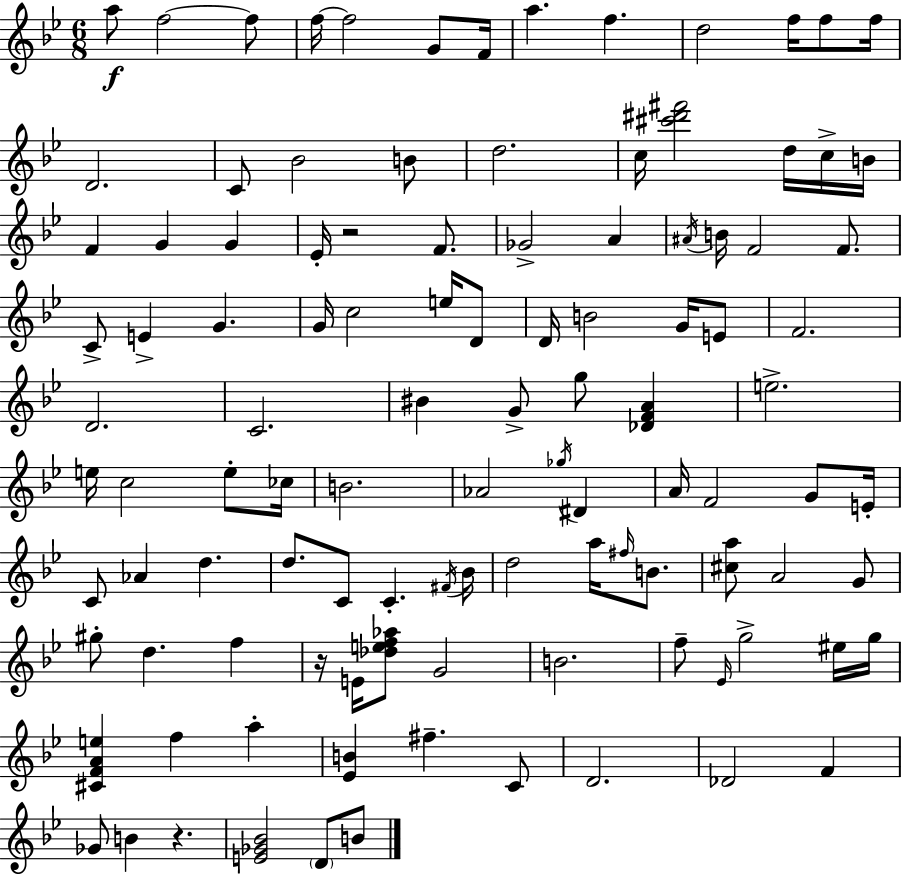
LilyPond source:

{
  \clef treble
  \numericTimeSignature
  \time 6/8
  \key g \minor
  a''8\f f''2~ f''8 | f''16~ f''2 g'8 f'16 | a''4. f''4. | d''2 f''16 f''8 f''16 | \break d'2. | c'8 bes'2 b'8 | d''2. | c''16 <cis''' dis''' fis'''>2 d''16 c''16-> b'16 | \break f'4 g'4 g'4 | ees'16-. r2 f'8. | ges'2-> a'4 | \acciaccatura { ais'16 } b'16 f'2 f'8. | \break c'8-> e'4-> g'4. | g'16 c''2 e''16 d'8 | d'16 b'2 g'16 e'8 | f'2. | \break d'2. | c'2. | bis'4 g'8-> g''8 <des' f' a'>4 | e''2.-> | \break e''16 c''2 e''8-. ces''16 | b'2. | aes'2 \acciaccatura { ges''16 } dis'4 | a'16 f'2 g'8 e'16-. | \break c'8 aes'4 d''4. | d''8. c'8 c'4.-. \acciaccatura { fis'16 } bes'16 | d''2 a''16 \grace { fis''16 } b'8. | <cis'' a''>8 a'2 g'8 | \break gis''8-. d''4. f''4 | r16 e'16 <des'' e'' f'' aes''>8 g'2 | b'2. | f''8-- \grace { ees'16 } g''2-> eis''16 g''16 | \break <cis' f' a' e''>4 f''4 a''4-. | <ees' b'>4 fis''4.-- c'8 | d'2. | des'2 f'4 | \break ges'8 b'4 r4. | <e' ges' bes'>2 \parenthesize d'8 b'8 | \bar "|."
}